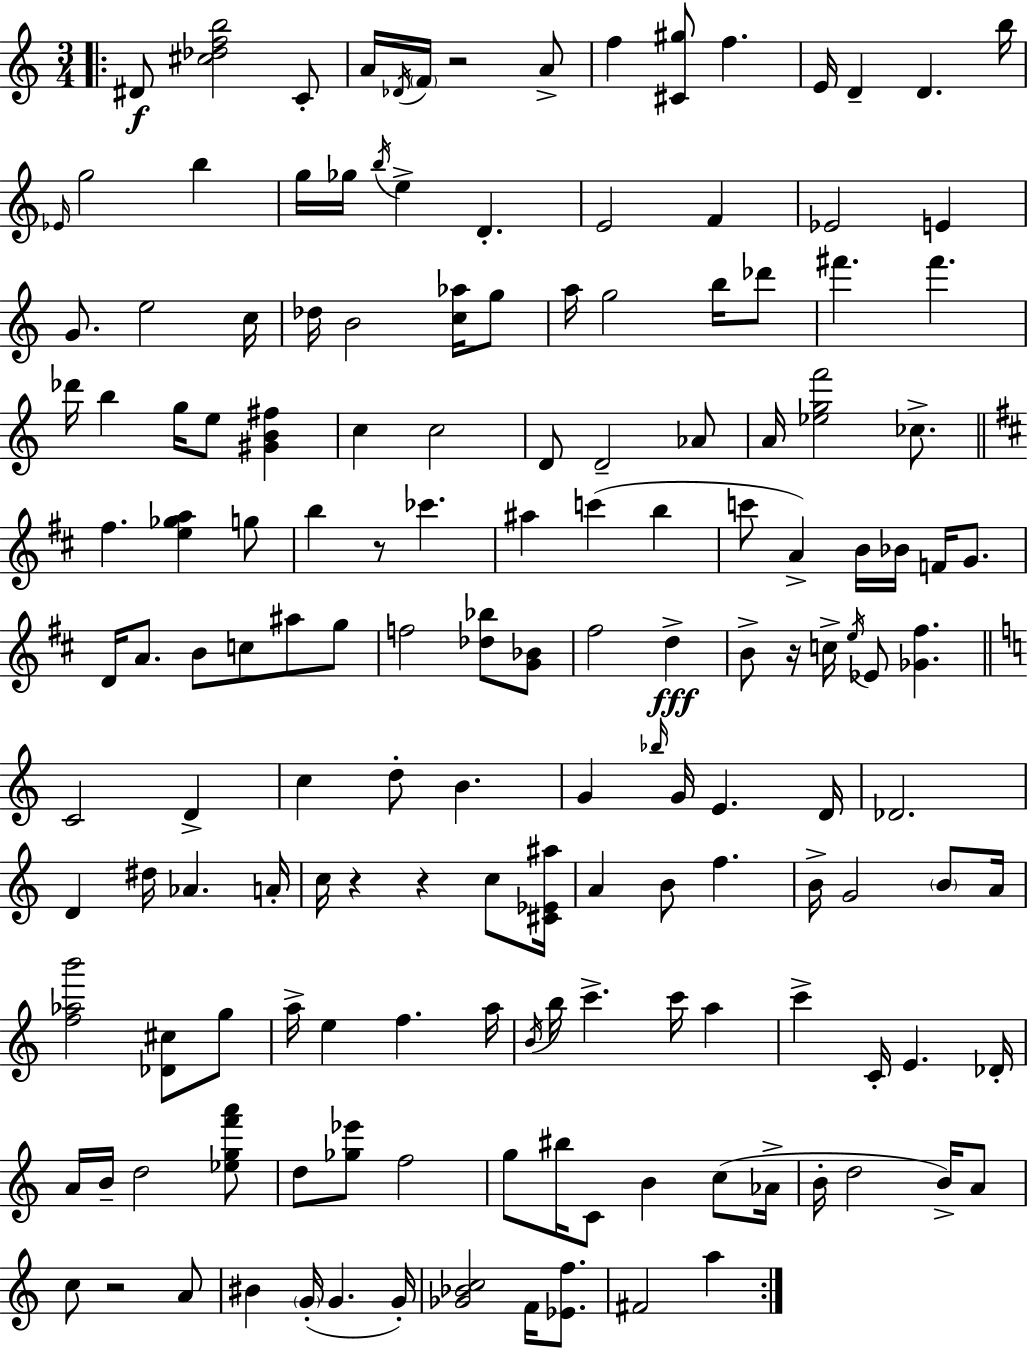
X:1
T:
M:3/4
L:1/8
K:Am
|: !f!^D [^c_dfb]4 .=C | A/2 {/_D/2} F/2 z4 !accent!A | f2 [^C^g] f3 | E/2 !tenuto!D2 D3 b/2 |
{_E/2} g4 b2 | g/2 _g/2 {/b/2} !accent!e2 .D3 | E4 F2 | _E4 =E2 |
G3/2 e4 c/2 | _d/2 B4 [c_a]/2 g | a/2 g4 b/2 _d' | ^f'3 ^f'3 |
_d'/2 b2 g/2 e [^GB^f]2 | c2 c4 | D !tenuto!D4 _A | A/2 [_egf']4 !accent!_c3/2 ||
K:Bm
f3 [e_ga]2 =g | b2 z _c'3 | ^a2 (=c'2 b2 | =c' !accent!A2) B/2 _B/2 =F/2 G3/2 |
D/2 A3/2 B =c ^a g | =f4 [_d_b] [G_B] | f4 !fff!!accent!d2 | !accent!B z/2 !accent!=c/2 {/e/2} _E [_Gf]3 ||
K:C
C4 !accent!D2 | c2 .d B3 | G2 {_b/2} G/2 E3 D/2 | _D6 |
D2 ^d/2 _A3 .=A/2 | c/2 z2 z2 c [^C_E^a]/2 | A2 B f3 | !accent!B/2 G4 B A/2 |
[f_ab']4 [_D^c] g | !accent!a/2 e2 f3 a/2 | {/B/2} b/2 !accent!c'3 c'/2 a2 | !accent!c'2 .C/2 E3 ._D/2 |
A/2 !tenuto!B/2 d4 [_egf'a'] | d [_g_e'] f4 | g ^b/2 C =B2 (c !accent!_A/2 | .B/2 d4 !accent!B/2) A |
c z4 A | ^B2 (.G/2 G3 .G/2) | [_G_Bc]4 F/2 [_Ef]3/2 | ^F4 a2 :|